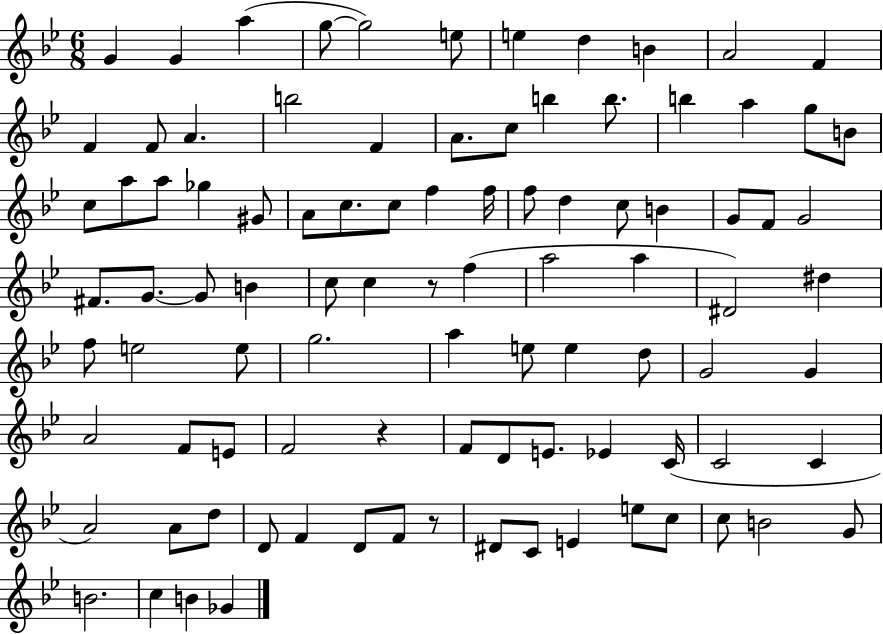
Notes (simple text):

G4/q G4/q A5/q G5/e G5/h E5/e E5/q D5/q B4/q A4/h F4/q F4/q F4/e A4/q. B5/h F4/q A4/e. C5/e B5/q B5/e. B5/q A5/q G5/e B4/e C5/e A5/e A5/e Gb5/q G#4/e A4/e C5/e. C5/e F5/q F5/s F5/e D5/q C5/e B4/q G4/e F4/e G4/h F#4/e. G4/e. G4/e B4/q C5/e C5/q R/e F5/q A5/h A5/q D#4/h D#5/q F5/e E5/h E5/e G5/h. A5/q E5/e E5/q D5/e G4/h G4/q A4/h F4/e E4/e F4/h R/q F4/e D4/e E4/e. Eb4/q C4/s C4/h C4/q A4/h A4/e D5/e D4/e F4/q D4/e F4/e R/e D#4/e C4/e E4/q E5/e C5/e C5/e B4/h G4/e B4/h. C5/q B4/q Gb4/q